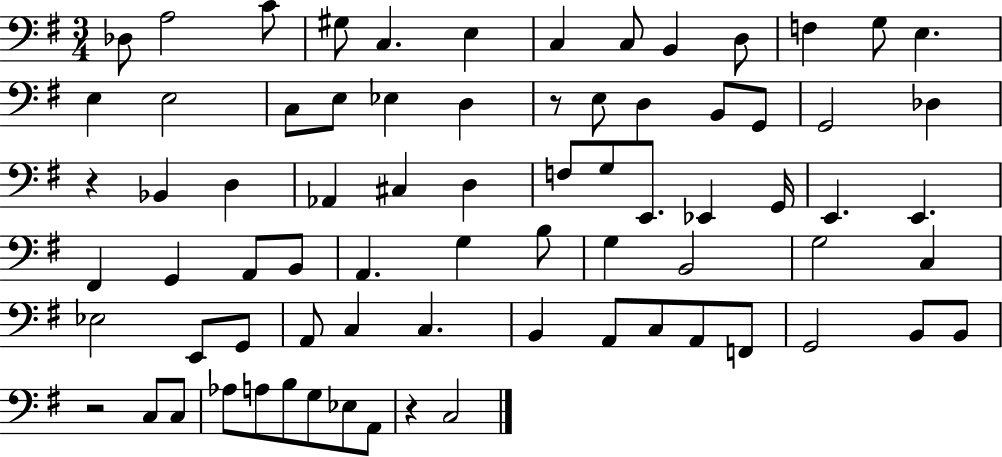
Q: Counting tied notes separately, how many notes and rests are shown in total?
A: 75